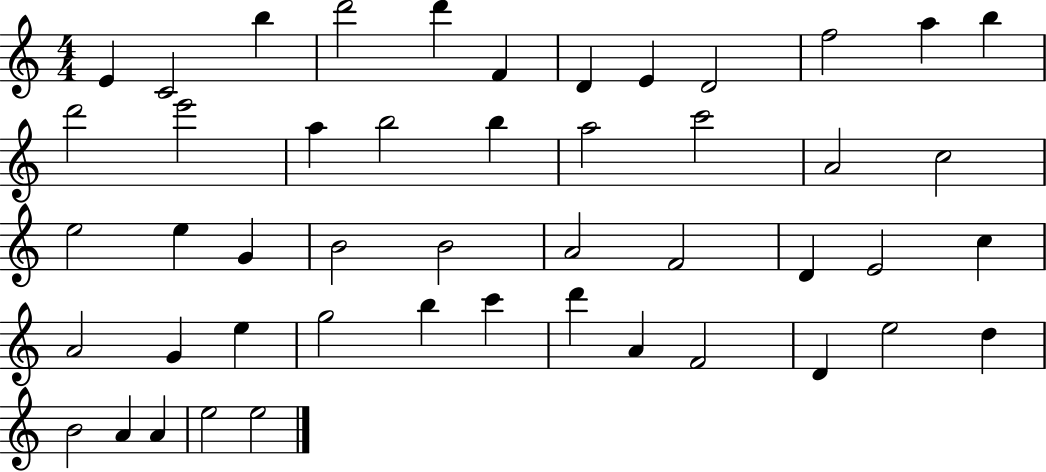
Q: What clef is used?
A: treble